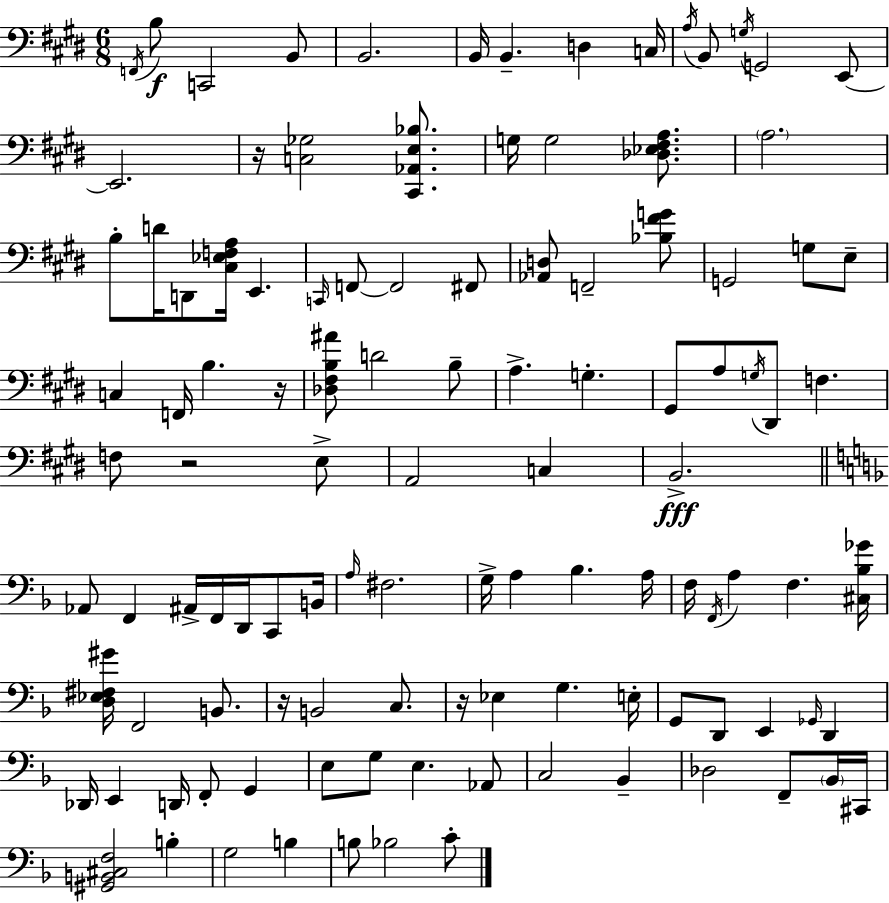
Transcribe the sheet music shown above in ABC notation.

X:1
T:
M:6/8
L:1/8
K:E clef=bass
{/=F,,/2} !f!B, =C,,4 B,, | B,,6 | B,,/2 !tenuto!B,,3 =D,2 =C,/2 | {/A,/2} B,, {/=G,/2} =G,,4 E,,- |
E,,6 | z/2 [=C,_G,]4 [^C,,_A,,E,_B,]3/2 | =G,/2 =G,4 [_D,_E,F,A,]3/2 | A,6 |
.B, =D/2 =D,, [C,_E,=F,A,]/2 =E,,3 | {=C,,/2} =F,,- =F,,4 ^F,, | [_A,,=D,] !tenuto!=F,,4 [_B,^F=G] | =G,,4 =G, !tenuto!E, |
=C,2 =F,,/2 B,3 z/2 | [_D,F,B,^A] =D4 !tenuto!B, | !accent!A,3 .=G,3 | G,, A, {/=G,/2} D,, =F,3 |
=F, z4 !accent!E, | A,,4 =C,2 | !fff!!accent!B,,6 ||
K:F clef=bass
_A,, F,,2 !accent!^A,,/2 F,,/2 D,,/2 C,, =B,,/2 | {A,/2} ^F,6 | !accent!G,/2 A,2 B,3 A,/2 | F,/2 {/F,,/2} A,2 F,3 [^C,B,_G]/2 |
[D,_E,^F,^G]/2 =F,,4 =B,,3/2 | z/2 =B,,4 C,3/2 | z/2 _E,2 G,3 .=E,/2 | G,, D,, E,,2 {_G,,/2} D,,2 |
_D,,/2 E,,2 =D,,/2 .F,, G,,2 | E, G, E,3 _A,, | C,4 !tenuto!B,,2 | _D,4 !tenuto!F,, B,,/2 ^C,,/2 |
[^G,,=B,,^C,F,]4 .=B,2 | G,4 =B,2 | =B, _B,4 .C |]